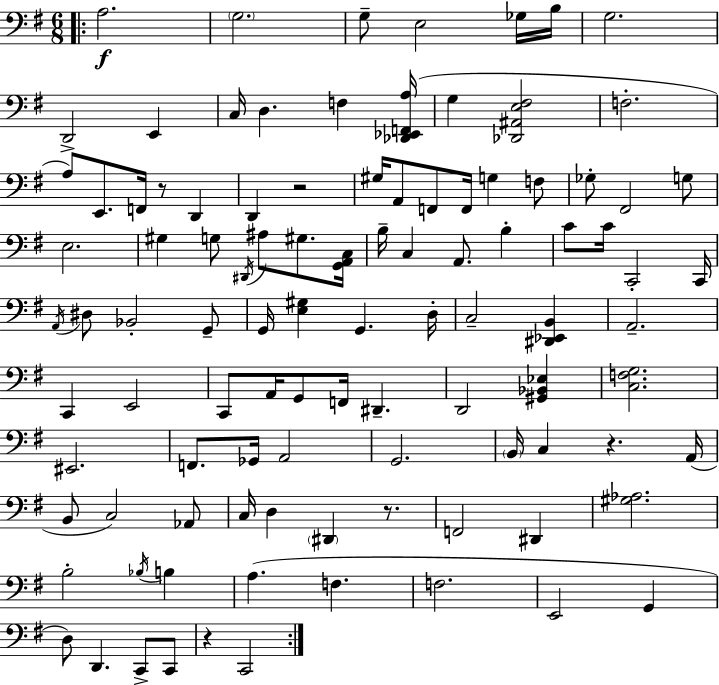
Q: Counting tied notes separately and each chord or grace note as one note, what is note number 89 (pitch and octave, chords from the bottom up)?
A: F3